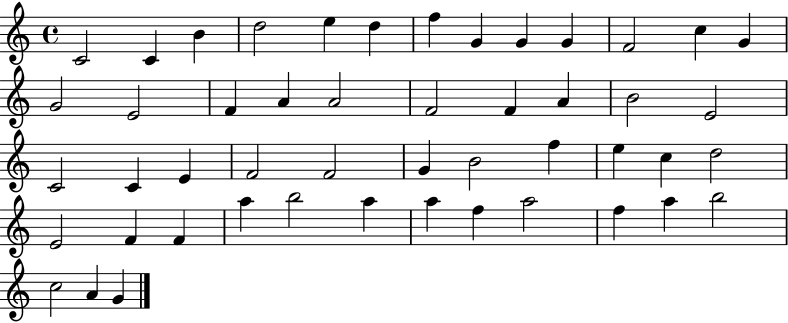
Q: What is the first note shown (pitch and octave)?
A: C4